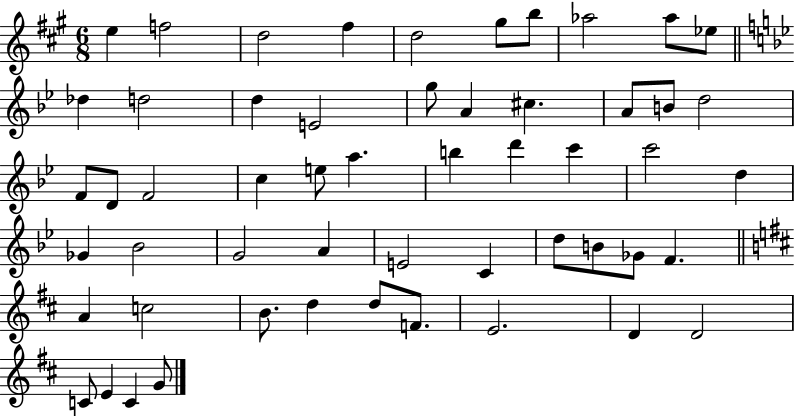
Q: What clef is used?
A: treble